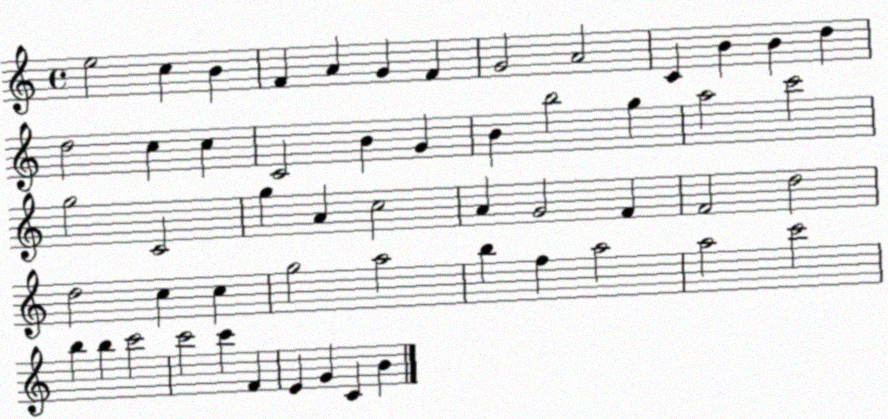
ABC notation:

X:1
T:
M:C
L:1/8
K:C
e4 c2 B2 | F2 A2 G2 F2 | G4 A4 | C2 B2 B2 d2 |
d4 c2 c2 | C4 B2 G2 | B2 b4 g2 | a4 c'4 |
g4 C4 | g2 A2 c4 | A2 G4 F2 | F4 d4 |
d4 c2 c2 | g4 a4 | b2 f2 a4 | a4 c'4 |
b2 b2 c'4 | c'4 c'2 F2 | E2 G2 C2 B2 |]